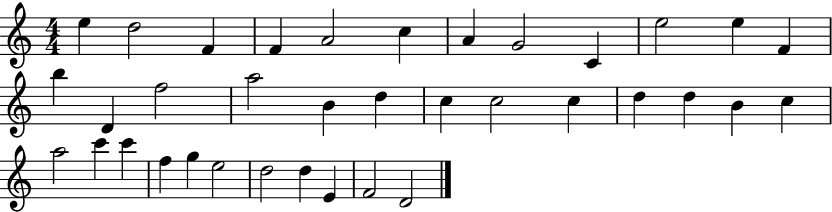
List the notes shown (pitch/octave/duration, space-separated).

E5/q D5/h F4/q F4/q A4/h C5/q A4/q G4/h C4/q E5/h E5/q F4/q B5/q D4/q F5/h A5/h B4/q D5/q C5/q C5/h C5/q D5/q D5/q B4/q C5/q A5/h C6/q C6/q F5/q G5/q E5/h D5/h D5/q E4/q F4/h D4/h